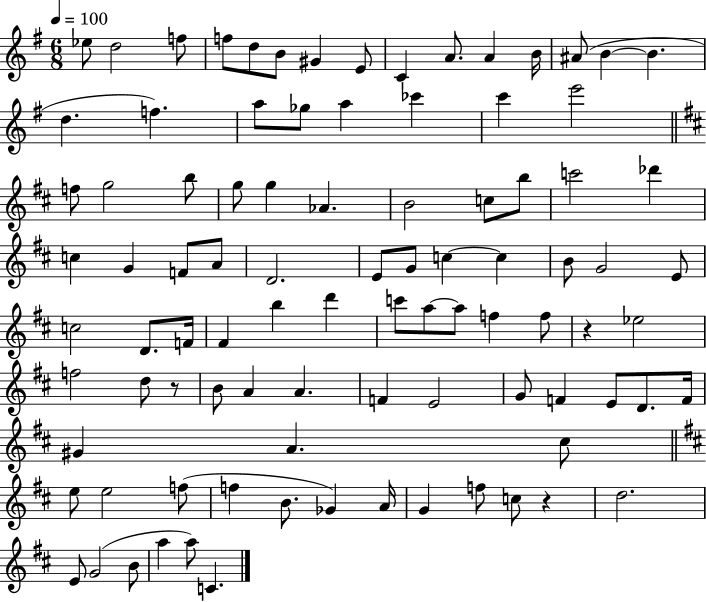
X:1
T:
M:6/8
L:1/8
Q:1/4=100
K:G
_e d4 =f | =f d B ^G2 E | C2 A3/2 A2 B/2 | (^A B2- B3 |
d3 =f3) | a _g a2 _c'2 | c'2 e'4 ||
K:D
=f g4 b | g g2 _A3 | B4 =c b | =c'4 _d'2 |
=c2 G2 =F A | D6 | E G =c2- =c2 | B G4 E |
=c4 D3/2 =F/2 | F2 b2 d'2 | =c' a- a =f2 =f | z2 _e4 |
=f4 d z | B A2 A3 | =F2 E4 | G =F2 E D3/2 =F/2 |
^G2 A3 c ||
K:D
e e4 (=f | =f2 B3/2 _G2) A/2 | G2 =f =c z2 | d6 |
E (G4 B | a2 a) =C3 |]